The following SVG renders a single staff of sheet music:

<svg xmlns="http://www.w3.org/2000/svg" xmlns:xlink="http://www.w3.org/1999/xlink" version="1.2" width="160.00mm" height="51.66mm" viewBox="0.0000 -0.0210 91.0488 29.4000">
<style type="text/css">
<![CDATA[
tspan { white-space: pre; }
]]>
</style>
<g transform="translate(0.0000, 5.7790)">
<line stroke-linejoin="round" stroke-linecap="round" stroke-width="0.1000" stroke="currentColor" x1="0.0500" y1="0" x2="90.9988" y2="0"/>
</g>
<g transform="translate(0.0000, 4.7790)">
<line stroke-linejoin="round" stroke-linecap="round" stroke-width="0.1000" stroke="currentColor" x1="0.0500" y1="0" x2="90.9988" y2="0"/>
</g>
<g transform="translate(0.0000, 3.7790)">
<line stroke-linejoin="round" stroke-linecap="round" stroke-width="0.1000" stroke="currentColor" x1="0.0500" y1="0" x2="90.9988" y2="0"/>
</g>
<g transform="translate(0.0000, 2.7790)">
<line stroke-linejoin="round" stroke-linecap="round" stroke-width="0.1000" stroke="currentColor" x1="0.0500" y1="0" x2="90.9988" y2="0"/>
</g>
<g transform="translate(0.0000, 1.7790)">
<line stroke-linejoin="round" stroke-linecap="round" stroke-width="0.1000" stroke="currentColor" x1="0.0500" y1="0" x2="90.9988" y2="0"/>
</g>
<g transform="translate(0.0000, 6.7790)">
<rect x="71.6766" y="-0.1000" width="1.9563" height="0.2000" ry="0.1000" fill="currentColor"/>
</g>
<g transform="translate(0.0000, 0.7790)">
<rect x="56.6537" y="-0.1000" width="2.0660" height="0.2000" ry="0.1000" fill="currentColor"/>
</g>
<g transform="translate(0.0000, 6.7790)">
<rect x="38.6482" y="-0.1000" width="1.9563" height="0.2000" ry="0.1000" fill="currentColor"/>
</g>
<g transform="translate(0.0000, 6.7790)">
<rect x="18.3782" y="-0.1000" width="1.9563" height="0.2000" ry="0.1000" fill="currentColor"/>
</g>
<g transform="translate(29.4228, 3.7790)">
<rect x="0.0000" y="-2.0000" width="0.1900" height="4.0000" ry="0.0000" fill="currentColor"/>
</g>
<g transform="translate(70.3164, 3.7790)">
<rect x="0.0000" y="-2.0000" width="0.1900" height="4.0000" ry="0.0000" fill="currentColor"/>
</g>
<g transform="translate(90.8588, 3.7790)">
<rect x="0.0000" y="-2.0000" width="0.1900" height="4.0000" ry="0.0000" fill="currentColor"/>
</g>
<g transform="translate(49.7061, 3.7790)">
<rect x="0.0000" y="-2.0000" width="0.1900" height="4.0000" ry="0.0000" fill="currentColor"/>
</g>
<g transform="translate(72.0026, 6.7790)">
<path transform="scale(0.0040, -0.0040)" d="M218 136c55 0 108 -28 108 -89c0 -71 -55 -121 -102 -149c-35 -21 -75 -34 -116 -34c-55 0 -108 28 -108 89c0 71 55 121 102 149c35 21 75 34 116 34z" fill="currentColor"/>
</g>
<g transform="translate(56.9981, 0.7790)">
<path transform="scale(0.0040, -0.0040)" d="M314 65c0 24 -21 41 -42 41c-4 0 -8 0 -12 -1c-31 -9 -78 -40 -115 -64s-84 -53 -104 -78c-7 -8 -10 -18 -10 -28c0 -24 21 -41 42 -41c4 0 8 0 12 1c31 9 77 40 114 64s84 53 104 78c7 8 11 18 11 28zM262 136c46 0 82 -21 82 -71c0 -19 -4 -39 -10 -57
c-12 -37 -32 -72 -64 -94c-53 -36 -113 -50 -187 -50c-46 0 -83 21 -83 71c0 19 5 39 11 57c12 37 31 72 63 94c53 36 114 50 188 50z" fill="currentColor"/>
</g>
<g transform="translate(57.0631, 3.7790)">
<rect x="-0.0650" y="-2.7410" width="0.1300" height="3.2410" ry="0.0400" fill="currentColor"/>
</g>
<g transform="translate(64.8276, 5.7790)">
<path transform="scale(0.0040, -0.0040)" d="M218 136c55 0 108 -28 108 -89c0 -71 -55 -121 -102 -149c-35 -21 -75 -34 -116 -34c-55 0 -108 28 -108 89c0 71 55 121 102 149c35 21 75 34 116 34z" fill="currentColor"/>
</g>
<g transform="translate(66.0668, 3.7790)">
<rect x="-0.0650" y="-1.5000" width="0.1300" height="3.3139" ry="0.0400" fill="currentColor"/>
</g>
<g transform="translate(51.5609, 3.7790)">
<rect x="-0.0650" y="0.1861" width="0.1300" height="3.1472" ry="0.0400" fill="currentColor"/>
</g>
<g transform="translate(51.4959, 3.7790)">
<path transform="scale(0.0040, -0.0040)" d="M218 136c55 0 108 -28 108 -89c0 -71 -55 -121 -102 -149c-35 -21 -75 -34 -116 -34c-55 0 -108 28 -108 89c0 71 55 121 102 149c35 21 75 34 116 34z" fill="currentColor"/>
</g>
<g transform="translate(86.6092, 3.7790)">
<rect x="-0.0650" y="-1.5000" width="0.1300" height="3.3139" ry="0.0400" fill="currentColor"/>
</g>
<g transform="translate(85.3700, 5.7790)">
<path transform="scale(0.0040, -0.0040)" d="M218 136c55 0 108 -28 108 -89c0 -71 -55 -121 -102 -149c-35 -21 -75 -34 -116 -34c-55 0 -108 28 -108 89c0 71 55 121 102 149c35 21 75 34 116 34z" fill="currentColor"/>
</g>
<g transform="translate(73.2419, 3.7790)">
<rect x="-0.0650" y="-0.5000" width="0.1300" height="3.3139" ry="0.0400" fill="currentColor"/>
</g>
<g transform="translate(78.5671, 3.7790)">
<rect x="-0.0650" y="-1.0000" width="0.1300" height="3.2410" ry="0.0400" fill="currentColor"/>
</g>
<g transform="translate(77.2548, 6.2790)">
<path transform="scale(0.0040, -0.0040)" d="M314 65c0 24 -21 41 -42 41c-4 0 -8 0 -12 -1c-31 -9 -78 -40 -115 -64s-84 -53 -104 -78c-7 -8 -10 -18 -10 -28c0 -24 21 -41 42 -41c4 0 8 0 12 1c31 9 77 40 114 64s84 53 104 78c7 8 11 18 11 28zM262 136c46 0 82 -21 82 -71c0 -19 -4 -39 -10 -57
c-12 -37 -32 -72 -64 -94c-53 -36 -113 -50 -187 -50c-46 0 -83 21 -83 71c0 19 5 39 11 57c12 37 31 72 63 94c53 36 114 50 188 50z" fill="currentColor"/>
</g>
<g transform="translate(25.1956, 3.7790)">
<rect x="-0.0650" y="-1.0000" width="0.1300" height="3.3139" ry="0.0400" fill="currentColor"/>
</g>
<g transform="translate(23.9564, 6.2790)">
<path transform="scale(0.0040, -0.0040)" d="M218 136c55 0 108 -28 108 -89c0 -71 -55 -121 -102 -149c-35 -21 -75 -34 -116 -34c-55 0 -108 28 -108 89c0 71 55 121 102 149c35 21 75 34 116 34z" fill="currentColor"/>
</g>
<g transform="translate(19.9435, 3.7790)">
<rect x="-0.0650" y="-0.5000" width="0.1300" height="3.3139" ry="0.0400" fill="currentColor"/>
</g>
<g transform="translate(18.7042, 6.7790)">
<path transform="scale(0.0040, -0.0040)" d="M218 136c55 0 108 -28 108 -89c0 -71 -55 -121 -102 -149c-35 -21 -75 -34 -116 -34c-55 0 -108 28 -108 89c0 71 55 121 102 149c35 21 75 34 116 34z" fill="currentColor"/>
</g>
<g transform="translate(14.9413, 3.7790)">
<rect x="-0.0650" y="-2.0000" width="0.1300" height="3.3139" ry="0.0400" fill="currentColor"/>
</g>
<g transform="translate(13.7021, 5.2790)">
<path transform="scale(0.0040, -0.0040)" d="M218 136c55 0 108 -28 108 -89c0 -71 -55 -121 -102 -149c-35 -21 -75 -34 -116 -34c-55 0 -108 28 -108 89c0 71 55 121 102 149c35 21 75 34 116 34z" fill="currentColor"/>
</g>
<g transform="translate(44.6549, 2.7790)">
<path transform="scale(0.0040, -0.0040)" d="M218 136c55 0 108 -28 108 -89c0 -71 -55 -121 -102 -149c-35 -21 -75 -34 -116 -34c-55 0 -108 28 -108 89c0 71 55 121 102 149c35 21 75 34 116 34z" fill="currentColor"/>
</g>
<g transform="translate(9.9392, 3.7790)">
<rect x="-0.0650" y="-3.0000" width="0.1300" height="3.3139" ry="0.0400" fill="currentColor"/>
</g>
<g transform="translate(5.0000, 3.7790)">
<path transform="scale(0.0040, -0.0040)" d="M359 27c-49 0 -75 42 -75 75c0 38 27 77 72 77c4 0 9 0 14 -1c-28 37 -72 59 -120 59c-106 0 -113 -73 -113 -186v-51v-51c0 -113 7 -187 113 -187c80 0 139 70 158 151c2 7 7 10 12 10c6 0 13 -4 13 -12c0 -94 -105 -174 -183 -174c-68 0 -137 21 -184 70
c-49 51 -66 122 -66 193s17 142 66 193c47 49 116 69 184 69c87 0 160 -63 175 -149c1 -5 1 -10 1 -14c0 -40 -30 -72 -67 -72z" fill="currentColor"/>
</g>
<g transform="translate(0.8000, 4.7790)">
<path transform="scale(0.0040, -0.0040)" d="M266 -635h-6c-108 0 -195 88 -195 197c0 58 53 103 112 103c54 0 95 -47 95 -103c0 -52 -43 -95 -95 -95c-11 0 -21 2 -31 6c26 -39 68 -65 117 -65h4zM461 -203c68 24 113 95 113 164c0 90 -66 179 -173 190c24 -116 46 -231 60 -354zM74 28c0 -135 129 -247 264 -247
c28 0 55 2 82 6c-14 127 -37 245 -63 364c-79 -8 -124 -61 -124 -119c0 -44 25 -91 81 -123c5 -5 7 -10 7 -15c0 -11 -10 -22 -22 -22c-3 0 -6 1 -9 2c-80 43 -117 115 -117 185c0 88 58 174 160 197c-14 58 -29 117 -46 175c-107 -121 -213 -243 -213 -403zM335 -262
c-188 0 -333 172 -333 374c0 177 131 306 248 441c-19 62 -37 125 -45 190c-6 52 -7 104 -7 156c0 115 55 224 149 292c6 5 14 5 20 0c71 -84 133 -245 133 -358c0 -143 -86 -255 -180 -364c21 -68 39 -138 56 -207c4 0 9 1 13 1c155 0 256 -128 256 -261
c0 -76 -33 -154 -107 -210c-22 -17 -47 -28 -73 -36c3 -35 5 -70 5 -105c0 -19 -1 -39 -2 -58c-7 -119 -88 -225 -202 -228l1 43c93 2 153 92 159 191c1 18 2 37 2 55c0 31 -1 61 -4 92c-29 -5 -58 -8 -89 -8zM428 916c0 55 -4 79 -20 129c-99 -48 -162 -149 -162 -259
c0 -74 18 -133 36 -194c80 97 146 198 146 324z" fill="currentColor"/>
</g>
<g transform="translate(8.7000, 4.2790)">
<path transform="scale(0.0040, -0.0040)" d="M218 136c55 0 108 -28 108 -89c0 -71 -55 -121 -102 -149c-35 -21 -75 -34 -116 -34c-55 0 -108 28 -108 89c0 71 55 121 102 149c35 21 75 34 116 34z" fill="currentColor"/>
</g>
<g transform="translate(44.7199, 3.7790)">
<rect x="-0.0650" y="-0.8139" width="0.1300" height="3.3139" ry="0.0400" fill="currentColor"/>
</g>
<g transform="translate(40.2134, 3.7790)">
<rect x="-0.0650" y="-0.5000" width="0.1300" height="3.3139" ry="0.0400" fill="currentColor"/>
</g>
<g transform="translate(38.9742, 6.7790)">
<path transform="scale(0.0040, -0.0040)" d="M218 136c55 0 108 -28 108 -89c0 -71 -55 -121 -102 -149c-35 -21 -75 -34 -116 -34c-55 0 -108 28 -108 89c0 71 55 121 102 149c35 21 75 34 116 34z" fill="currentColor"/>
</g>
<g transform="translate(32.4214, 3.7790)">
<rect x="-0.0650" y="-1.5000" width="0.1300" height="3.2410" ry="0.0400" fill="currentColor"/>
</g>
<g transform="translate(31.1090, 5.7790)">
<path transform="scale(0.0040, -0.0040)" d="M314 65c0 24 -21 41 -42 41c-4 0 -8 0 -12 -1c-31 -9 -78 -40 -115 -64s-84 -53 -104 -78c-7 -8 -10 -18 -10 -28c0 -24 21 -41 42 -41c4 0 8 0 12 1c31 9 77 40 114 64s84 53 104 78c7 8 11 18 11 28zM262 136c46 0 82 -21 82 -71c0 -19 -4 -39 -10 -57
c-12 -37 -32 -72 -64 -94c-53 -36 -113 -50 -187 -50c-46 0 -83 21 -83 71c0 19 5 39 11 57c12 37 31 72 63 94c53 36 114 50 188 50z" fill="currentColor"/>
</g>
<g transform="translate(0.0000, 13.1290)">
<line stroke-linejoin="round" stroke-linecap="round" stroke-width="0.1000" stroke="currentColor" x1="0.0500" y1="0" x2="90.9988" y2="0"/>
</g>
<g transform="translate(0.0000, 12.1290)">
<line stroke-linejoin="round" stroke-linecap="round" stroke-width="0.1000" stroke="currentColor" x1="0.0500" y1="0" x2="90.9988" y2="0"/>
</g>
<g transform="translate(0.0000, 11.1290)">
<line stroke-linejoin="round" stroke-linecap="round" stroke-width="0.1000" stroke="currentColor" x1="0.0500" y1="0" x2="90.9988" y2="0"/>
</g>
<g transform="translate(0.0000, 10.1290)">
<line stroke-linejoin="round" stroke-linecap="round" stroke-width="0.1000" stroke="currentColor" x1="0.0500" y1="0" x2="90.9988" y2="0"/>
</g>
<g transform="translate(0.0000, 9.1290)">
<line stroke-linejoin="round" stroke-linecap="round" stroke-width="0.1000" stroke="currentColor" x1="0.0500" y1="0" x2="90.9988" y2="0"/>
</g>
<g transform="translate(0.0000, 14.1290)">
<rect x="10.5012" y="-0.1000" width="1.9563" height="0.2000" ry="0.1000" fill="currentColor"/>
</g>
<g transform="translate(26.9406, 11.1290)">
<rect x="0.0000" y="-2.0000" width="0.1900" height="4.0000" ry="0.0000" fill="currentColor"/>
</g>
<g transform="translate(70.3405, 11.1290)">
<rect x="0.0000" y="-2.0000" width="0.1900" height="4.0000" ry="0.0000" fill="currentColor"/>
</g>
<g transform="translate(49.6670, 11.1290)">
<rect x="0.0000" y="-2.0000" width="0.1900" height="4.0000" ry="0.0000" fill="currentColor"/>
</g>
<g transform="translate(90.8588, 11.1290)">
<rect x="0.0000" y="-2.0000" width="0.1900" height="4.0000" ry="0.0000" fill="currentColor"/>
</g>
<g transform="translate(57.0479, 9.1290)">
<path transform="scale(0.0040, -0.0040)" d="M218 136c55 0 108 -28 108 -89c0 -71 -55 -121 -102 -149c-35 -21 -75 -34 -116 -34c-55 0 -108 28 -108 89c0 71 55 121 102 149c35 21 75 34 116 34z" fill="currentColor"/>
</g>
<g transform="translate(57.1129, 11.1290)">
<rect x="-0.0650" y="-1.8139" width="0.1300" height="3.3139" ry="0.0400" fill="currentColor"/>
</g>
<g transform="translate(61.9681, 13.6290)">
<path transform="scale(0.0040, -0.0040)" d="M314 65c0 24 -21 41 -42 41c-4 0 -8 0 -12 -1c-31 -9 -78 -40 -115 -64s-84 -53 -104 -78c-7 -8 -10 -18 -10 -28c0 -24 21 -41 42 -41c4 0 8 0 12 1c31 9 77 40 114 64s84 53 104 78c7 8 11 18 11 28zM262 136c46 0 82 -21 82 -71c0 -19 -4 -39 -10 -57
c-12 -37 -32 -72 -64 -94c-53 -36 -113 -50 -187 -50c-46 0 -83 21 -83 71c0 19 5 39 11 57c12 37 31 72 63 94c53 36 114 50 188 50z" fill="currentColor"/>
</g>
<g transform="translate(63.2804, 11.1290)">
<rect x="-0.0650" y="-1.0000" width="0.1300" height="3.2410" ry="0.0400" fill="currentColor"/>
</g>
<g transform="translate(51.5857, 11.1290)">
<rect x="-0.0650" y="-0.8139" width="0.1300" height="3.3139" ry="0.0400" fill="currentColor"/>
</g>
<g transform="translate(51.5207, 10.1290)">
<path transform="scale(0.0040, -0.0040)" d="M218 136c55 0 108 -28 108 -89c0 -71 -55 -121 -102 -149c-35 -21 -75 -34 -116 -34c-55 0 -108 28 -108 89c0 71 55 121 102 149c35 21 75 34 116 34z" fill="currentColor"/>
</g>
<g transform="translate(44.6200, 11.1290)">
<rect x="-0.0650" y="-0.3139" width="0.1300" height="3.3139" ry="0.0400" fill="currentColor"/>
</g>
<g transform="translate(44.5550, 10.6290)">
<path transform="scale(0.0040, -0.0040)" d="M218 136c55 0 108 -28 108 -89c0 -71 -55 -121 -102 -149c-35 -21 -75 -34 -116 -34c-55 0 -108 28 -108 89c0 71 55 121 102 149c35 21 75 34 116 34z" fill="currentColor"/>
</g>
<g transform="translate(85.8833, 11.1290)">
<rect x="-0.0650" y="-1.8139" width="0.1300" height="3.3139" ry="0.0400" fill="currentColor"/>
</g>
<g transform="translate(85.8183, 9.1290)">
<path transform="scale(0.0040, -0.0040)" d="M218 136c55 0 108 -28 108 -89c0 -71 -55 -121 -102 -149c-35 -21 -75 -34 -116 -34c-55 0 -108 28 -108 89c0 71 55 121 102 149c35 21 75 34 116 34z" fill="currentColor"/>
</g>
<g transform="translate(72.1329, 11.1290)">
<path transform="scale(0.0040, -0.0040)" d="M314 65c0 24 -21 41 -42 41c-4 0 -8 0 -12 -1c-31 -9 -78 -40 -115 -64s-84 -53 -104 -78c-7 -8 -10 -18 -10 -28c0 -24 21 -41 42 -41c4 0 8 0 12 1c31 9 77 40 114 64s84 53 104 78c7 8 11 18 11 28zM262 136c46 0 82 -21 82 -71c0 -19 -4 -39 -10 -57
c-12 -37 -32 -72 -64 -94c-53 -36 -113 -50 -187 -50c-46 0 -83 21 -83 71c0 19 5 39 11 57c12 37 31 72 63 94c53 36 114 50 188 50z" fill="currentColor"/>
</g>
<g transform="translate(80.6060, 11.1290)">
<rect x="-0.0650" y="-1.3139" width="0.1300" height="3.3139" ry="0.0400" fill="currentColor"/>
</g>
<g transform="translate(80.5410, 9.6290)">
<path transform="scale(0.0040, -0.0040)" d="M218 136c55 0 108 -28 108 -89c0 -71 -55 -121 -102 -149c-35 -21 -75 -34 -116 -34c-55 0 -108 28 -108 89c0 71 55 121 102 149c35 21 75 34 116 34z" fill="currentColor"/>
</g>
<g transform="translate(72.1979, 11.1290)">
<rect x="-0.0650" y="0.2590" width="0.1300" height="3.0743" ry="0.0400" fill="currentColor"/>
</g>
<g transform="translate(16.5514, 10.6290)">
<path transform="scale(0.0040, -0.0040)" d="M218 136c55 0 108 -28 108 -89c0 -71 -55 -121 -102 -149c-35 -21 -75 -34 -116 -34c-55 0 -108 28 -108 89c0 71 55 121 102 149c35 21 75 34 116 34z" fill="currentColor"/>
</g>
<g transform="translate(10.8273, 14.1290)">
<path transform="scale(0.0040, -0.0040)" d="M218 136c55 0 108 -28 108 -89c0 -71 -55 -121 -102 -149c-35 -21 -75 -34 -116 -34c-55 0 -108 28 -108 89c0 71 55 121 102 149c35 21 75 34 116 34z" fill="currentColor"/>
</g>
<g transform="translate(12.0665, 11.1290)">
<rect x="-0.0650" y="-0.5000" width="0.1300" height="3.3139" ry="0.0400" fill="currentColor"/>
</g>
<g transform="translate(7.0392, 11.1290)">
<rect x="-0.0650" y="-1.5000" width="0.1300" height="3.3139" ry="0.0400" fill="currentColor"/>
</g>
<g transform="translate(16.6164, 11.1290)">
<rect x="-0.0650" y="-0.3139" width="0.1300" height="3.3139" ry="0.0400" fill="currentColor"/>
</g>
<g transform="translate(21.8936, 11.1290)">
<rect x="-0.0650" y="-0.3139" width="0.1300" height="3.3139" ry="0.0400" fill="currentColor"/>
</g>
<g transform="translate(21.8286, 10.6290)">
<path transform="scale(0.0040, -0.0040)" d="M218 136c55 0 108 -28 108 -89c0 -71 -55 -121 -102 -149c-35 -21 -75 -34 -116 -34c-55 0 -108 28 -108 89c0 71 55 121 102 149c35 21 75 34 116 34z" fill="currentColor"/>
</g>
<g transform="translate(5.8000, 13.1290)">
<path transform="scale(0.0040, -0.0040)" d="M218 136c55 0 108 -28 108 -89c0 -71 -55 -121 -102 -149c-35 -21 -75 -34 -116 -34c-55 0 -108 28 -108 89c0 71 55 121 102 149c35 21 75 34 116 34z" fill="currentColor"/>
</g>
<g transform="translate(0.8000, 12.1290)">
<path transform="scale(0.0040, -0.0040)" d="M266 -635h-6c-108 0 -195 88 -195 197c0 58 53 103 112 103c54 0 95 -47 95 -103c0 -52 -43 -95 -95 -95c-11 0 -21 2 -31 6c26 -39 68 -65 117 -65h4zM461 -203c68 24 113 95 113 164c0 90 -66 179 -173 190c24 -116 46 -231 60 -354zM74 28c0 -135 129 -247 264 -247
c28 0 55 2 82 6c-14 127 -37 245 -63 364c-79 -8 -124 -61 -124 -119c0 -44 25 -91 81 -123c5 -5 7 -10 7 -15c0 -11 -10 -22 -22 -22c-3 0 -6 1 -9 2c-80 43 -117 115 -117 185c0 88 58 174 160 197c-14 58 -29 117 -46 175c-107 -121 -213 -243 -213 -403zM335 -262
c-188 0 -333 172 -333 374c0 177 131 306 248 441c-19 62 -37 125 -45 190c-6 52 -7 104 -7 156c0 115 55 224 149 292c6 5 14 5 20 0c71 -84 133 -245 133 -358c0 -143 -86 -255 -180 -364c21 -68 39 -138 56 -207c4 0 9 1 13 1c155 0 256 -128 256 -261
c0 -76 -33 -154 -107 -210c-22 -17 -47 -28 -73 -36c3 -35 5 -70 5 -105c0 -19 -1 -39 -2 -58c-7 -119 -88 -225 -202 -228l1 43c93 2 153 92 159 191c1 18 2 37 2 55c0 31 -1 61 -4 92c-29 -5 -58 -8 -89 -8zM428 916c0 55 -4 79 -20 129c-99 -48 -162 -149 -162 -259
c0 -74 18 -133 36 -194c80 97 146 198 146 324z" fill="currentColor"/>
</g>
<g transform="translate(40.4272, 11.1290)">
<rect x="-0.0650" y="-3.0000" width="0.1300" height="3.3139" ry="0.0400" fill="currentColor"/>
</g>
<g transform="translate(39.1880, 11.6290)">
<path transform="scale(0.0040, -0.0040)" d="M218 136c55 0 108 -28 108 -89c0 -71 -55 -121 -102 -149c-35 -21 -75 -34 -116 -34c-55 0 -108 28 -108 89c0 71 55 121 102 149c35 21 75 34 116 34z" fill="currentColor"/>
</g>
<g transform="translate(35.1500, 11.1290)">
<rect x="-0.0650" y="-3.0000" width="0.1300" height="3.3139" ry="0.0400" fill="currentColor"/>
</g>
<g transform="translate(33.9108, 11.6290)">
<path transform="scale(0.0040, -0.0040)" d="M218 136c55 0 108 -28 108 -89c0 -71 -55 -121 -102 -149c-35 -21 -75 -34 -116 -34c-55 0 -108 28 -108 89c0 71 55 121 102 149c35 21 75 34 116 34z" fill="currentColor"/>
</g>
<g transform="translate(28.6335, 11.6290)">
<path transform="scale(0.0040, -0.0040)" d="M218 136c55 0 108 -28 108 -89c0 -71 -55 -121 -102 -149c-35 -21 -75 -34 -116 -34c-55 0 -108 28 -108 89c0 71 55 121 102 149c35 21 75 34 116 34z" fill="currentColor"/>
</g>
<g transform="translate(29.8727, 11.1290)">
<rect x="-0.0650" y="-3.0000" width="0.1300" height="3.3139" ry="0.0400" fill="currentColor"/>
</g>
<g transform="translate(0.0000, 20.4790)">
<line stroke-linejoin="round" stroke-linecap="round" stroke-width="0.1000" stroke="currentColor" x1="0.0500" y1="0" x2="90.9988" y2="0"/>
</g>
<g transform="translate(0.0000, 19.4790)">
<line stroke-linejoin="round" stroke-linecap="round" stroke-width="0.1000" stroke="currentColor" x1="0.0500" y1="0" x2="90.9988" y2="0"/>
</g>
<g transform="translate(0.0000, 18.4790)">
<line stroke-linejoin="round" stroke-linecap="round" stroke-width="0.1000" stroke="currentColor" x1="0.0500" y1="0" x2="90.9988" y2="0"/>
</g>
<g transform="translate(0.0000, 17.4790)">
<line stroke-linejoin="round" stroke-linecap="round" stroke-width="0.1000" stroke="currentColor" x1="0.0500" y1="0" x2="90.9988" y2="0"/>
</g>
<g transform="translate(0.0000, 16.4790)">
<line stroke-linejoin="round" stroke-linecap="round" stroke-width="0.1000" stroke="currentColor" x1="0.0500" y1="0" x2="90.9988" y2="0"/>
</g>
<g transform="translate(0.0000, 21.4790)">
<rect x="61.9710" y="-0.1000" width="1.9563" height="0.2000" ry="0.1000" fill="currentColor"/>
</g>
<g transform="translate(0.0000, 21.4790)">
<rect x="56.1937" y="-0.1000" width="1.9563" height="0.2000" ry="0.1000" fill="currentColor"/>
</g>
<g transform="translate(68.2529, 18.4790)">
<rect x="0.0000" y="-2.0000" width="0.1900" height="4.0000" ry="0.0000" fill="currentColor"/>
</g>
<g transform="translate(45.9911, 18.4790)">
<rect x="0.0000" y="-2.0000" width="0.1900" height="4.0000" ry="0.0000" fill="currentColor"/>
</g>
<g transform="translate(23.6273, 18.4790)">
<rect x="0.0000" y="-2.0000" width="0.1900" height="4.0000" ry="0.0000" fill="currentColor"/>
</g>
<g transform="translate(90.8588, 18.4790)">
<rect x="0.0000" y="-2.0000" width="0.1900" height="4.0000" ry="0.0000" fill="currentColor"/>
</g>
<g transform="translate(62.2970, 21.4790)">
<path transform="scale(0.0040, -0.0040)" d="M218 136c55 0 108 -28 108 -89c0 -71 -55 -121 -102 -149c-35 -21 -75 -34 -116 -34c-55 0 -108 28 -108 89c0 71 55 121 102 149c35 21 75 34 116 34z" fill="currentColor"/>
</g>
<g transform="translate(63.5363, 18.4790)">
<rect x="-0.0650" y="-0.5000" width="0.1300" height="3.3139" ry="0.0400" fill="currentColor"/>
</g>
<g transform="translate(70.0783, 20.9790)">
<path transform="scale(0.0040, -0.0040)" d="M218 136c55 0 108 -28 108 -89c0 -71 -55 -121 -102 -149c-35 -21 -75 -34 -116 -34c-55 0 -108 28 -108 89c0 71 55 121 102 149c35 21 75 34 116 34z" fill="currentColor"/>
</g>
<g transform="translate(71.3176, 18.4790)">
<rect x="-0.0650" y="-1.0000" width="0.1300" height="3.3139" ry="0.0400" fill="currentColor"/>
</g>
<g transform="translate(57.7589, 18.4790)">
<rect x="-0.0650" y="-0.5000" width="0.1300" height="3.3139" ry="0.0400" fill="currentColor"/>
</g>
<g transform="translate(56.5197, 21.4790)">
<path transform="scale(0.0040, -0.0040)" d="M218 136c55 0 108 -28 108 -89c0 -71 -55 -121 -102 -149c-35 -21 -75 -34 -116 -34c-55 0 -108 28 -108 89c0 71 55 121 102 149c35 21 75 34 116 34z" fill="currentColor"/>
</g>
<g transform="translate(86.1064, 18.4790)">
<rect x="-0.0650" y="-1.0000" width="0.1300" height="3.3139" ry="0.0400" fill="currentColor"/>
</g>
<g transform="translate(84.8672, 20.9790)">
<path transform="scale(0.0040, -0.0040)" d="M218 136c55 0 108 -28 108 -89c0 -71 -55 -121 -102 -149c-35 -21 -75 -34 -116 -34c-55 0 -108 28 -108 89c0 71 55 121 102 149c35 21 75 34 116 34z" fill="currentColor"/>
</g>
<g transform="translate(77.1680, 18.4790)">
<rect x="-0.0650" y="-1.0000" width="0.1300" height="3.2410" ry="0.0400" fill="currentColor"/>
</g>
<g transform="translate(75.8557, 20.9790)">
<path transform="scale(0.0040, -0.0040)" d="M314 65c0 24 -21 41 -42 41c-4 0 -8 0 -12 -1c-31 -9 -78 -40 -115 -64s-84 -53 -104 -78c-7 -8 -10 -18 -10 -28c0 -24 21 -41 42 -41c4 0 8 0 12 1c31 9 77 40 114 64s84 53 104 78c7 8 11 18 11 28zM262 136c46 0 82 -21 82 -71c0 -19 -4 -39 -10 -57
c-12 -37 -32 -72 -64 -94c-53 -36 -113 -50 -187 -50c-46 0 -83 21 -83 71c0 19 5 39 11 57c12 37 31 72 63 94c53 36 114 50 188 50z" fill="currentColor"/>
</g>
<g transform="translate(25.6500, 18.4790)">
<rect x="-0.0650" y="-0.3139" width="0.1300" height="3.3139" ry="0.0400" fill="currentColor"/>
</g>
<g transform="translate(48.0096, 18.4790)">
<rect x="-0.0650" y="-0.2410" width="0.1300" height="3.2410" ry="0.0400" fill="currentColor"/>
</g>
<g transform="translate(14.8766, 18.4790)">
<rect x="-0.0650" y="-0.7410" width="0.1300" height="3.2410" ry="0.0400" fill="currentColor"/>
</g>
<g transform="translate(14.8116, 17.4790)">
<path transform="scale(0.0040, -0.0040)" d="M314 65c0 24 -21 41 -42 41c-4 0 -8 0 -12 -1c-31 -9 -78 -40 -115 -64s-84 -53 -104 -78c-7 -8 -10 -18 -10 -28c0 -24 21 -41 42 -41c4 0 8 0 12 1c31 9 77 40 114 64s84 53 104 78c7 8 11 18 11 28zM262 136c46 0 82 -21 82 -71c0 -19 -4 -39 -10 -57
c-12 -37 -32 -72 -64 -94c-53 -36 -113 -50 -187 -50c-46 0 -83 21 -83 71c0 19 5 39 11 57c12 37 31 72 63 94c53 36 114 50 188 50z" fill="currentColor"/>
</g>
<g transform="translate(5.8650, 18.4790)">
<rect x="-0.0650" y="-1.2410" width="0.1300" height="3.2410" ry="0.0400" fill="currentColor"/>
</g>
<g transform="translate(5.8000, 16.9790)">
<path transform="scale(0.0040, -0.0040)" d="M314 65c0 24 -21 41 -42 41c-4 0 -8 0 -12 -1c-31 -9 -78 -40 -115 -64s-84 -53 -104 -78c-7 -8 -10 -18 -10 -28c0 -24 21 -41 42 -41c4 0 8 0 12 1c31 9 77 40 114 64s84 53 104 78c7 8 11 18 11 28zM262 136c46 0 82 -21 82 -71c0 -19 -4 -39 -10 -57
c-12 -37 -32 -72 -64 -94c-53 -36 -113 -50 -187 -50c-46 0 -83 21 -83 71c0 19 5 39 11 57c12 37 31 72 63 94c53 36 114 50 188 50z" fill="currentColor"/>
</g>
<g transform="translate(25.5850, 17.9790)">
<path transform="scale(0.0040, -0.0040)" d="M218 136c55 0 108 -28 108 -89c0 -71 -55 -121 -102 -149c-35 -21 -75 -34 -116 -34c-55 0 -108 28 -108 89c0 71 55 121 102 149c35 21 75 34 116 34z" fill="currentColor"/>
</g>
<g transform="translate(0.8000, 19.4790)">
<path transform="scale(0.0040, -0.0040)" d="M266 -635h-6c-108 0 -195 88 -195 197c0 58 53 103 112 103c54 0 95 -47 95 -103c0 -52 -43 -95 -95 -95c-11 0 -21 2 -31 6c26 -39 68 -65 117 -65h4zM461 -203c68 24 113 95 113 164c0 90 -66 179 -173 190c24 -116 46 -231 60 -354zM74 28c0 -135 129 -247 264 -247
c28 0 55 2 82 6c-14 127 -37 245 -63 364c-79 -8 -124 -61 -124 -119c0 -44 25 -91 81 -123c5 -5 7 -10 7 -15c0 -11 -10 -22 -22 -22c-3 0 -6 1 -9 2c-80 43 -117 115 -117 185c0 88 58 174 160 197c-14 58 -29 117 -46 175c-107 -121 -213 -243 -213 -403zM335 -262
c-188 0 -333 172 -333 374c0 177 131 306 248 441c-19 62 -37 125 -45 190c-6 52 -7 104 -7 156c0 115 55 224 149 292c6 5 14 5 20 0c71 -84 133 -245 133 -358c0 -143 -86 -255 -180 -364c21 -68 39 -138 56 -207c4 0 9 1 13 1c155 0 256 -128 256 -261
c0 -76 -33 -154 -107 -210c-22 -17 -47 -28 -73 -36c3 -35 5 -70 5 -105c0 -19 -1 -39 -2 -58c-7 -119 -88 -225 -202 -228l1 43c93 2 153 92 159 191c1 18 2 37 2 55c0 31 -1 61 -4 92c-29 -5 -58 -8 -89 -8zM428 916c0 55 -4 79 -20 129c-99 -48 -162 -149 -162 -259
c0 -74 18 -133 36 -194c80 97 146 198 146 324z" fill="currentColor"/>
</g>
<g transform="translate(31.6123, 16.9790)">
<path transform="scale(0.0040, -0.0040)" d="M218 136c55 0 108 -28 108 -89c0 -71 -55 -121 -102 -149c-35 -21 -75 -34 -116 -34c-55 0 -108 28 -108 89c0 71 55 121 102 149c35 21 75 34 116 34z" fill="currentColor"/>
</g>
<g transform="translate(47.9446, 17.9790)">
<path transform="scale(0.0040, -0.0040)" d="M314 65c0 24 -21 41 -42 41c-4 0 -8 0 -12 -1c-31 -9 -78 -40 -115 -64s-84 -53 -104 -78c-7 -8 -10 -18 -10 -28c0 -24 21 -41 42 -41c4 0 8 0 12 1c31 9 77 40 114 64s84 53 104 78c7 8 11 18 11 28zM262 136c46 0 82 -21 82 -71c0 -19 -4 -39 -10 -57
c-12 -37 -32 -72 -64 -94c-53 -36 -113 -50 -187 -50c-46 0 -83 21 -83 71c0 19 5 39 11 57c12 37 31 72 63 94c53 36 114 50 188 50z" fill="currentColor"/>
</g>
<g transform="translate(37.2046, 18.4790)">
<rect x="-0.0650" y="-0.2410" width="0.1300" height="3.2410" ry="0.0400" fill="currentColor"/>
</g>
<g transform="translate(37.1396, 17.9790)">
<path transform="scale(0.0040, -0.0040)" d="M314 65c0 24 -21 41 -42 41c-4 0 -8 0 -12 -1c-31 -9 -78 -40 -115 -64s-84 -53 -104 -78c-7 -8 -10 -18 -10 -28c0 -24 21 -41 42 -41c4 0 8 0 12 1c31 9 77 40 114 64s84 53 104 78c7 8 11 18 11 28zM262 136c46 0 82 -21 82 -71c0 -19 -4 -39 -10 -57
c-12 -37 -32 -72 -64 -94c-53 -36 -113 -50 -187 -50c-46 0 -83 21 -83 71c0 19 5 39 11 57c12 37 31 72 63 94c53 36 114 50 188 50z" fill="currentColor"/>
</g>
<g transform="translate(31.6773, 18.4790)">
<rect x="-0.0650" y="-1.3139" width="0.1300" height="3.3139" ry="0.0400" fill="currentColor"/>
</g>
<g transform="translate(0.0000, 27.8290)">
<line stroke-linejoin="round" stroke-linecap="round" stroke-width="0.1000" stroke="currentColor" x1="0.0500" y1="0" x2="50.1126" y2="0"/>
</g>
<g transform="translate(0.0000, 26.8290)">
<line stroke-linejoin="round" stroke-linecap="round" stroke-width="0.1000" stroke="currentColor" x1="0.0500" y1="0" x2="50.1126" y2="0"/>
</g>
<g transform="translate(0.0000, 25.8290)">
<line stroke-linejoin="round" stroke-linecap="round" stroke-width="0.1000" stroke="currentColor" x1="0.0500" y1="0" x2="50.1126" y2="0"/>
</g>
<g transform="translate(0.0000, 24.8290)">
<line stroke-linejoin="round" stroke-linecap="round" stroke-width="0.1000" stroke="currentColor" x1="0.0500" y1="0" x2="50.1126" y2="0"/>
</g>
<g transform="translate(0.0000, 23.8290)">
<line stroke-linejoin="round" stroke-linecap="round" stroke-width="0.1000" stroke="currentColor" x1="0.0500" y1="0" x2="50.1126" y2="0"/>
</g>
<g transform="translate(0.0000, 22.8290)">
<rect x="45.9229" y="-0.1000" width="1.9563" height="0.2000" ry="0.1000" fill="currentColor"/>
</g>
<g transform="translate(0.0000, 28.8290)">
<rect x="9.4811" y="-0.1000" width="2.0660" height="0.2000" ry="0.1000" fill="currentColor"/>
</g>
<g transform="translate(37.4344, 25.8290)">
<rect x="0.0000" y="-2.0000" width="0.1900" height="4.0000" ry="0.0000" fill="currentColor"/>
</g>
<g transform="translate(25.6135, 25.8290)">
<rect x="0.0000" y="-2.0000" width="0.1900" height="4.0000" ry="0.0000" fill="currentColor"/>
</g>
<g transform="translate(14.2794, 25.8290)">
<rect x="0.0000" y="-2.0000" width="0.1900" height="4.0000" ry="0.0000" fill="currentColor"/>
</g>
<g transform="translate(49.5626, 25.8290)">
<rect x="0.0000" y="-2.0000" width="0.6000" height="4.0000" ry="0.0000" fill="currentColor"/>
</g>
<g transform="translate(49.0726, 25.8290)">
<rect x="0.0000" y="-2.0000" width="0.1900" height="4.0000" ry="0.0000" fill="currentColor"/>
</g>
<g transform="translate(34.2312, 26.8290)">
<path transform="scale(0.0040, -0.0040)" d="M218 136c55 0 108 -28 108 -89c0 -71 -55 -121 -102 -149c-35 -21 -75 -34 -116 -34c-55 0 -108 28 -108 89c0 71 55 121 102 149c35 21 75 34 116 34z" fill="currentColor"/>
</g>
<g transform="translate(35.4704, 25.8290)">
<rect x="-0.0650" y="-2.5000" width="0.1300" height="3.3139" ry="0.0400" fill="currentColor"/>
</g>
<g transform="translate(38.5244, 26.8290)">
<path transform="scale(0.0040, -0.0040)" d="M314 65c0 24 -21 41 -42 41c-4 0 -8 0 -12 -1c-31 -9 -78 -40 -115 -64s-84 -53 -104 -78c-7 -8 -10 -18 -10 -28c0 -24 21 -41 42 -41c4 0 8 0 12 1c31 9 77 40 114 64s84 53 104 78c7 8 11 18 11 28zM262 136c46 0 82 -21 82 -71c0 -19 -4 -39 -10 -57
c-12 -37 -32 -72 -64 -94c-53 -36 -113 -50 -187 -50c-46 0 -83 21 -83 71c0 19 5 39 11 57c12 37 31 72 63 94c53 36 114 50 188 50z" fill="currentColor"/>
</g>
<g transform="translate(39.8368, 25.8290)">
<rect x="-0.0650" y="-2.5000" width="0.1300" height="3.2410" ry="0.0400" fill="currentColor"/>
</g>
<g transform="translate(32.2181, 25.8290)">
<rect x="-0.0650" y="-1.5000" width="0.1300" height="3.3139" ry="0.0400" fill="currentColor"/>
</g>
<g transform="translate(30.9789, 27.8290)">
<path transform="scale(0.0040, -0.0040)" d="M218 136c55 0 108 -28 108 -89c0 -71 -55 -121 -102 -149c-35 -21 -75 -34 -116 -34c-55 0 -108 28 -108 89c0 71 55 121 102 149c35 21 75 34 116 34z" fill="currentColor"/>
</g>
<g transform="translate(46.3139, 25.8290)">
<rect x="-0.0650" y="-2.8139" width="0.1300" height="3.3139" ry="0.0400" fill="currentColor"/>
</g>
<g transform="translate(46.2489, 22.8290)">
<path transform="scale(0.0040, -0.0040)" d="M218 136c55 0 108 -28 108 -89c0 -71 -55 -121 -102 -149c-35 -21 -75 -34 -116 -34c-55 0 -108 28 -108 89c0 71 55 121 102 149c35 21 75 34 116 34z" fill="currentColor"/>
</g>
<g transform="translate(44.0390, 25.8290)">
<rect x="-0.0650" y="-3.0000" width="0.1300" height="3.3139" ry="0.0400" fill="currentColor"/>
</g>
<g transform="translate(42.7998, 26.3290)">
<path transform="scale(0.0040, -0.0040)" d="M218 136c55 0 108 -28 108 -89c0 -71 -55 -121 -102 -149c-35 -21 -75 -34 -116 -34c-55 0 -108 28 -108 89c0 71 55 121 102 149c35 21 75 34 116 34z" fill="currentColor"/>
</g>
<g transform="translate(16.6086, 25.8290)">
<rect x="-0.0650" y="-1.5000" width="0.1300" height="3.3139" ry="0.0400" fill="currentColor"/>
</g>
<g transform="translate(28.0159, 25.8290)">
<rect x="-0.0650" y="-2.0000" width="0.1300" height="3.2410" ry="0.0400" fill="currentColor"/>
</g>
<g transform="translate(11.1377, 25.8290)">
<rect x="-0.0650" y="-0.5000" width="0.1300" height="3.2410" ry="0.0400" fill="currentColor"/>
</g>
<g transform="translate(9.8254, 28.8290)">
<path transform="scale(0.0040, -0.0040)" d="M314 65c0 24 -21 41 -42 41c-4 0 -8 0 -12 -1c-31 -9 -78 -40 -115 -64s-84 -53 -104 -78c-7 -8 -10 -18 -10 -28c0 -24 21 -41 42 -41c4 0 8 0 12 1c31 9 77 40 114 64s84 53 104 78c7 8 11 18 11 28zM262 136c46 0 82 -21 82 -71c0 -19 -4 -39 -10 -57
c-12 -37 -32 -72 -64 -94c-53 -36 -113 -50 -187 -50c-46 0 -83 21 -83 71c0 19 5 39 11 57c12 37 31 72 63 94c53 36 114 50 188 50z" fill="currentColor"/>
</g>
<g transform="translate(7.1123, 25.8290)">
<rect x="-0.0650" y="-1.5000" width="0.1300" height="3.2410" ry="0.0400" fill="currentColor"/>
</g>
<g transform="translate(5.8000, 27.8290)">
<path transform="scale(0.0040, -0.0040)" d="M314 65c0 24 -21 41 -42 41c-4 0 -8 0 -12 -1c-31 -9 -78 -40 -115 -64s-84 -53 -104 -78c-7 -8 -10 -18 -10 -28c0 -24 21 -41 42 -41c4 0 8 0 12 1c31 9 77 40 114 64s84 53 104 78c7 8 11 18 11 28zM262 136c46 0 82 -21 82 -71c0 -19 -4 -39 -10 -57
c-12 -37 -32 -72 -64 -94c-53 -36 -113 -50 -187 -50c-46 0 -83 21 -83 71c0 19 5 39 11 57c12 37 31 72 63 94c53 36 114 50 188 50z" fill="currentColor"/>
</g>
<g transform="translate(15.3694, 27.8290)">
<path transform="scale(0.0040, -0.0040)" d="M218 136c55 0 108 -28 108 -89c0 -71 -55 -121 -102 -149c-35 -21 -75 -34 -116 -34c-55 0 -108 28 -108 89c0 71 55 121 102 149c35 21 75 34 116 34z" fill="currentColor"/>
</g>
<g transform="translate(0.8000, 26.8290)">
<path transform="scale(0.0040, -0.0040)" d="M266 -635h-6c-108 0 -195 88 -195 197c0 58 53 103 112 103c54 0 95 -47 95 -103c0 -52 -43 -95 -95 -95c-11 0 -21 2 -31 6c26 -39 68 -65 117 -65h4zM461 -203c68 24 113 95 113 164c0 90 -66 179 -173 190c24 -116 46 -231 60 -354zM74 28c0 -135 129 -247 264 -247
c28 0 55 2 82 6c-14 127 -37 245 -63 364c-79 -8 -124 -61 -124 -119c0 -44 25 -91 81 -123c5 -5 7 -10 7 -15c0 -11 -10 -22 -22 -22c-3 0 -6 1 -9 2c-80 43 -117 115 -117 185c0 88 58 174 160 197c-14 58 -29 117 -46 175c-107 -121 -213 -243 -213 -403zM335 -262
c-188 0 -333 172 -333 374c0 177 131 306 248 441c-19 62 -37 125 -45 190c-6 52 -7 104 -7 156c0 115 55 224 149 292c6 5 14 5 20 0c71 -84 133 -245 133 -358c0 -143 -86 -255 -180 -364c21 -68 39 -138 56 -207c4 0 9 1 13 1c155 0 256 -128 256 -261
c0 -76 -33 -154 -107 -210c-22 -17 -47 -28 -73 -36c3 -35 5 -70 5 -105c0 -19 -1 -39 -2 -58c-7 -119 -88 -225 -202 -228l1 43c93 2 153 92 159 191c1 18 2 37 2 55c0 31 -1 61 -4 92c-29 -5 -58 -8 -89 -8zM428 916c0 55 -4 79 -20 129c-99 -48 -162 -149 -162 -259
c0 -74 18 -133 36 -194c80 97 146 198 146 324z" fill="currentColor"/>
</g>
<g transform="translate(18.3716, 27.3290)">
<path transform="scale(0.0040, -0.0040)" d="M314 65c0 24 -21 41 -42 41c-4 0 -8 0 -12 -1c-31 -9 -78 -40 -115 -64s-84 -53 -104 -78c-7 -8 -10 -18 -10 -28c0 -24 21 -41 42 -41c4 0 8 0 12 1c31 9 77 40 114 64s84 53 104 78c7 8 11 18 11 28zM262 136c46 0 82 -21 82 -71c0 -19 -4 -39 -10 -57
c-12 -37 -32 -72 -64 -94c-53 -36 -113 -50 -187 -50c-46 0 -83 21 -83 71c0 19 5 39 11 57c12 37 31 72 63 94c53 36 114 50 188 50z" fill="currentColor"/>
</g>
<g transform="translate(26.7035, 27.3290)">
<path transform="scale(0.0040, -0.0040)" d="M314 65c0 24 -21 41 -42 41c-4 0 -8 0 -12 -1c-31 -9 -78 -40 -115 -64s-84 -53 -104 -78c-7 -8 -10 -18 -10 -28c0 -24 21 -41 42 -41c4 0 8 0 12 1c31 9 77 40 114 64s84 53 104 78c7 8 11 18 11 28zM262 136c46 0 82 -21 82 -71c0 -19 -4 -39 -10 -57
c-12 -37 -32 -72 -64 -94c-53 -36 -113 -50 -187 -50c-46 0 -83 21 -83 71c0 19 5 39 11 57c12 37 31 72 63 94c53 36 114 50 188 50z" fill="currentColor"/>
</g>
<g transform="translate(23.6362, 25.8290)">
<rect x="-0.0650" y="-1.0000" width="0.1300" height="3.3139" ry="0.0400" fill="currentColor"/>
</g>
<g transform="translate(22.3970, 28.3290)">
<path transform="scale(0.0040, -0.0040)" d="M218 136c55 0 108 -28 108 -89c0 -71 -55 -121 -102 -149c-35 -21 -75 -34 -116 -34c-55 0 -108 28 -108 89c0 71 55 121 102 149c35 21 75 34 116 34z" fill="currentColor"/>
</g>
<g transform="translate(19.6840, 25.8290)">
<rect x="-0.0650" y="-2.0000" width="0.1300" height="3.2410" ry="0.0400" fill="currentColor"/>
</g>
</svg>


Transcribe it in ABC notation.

X:1
T:
M:C
L:1/8
K:C
A2 F2 C2 D2 | E4 C2 d2 | B2 a4 E2 | C2 D4 E2 |
E2 C2 c2 c2 | A2 A2 A2 c2 | d2 f2 D4 | B4 e2 f2 |
e4 d4 | c2 e2 c4 | c4 C2 C2 | D2 D4 D2 |
E4 C4 | E2 F4 D2 | F4 E2 G2 | G4 A2 a2 |]